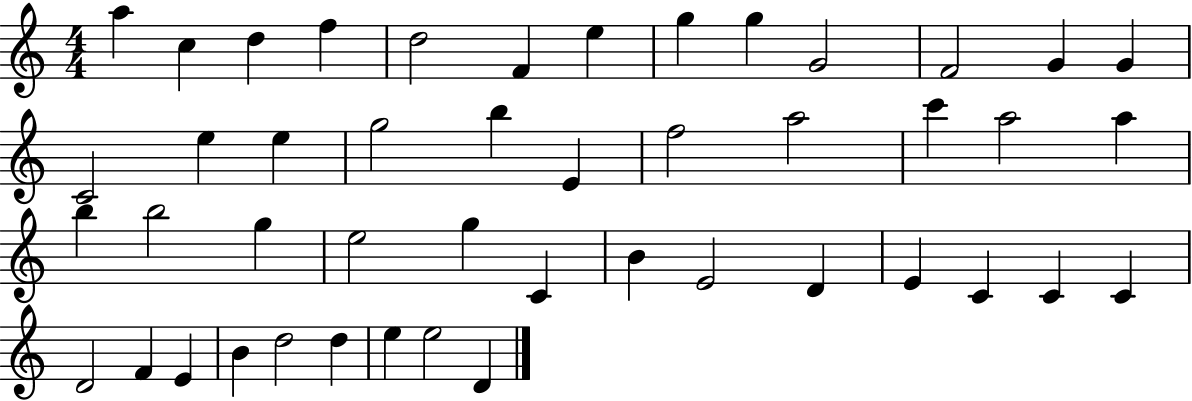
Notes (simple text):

A5/q C5/q D5/q F5/q D5/h F4/q E5/q G5/q G5/q G4/h F4/h G4/q G4/q C4/h E5/q E5/q G5/h B5/q E4/q F5/h A5/h C6/q A5/h A5/q B5/q B5/h G5/q E5/h G5/q C4/q B4/q E4/h D4/q E4/q C4/q C4/q C4/q D4/h F4/q E4/q B4/q D5/h D5/q E5/q E5/h D4/q